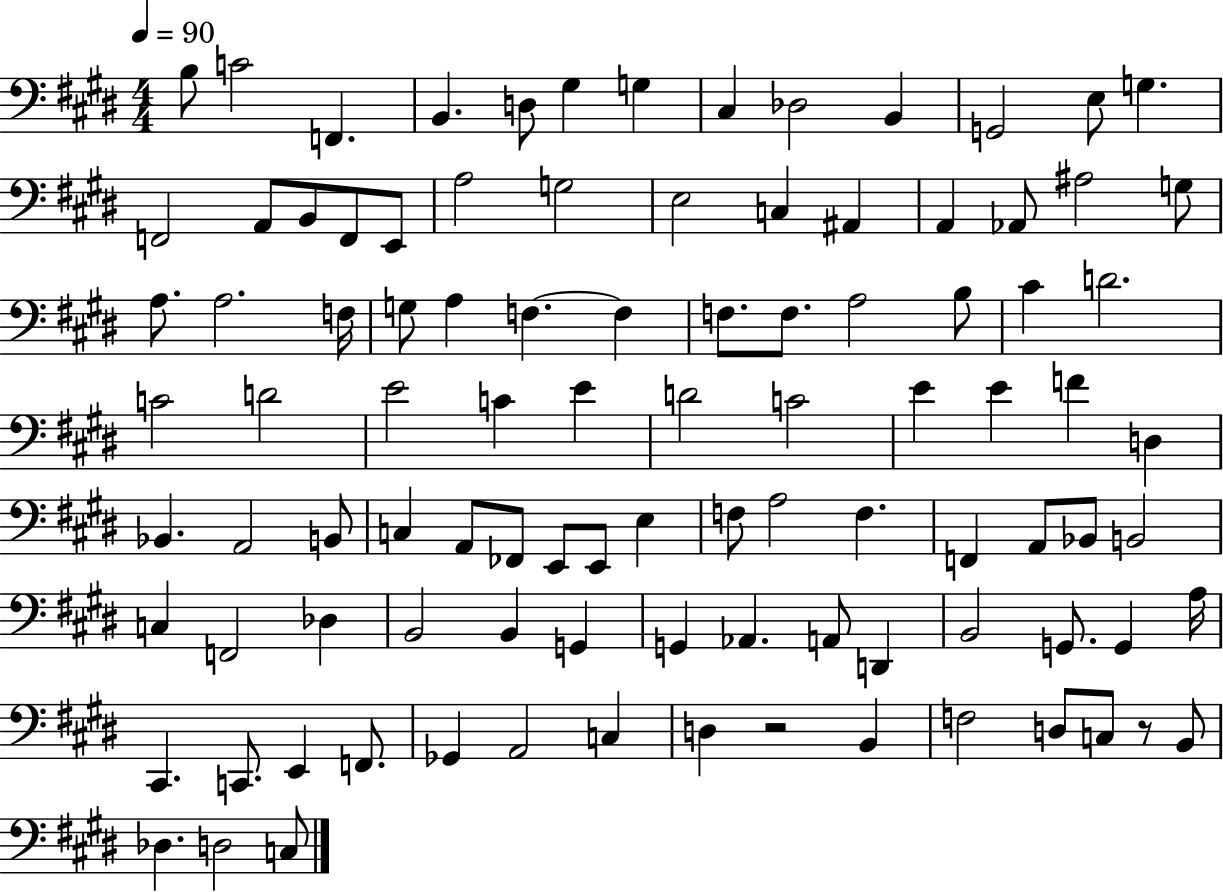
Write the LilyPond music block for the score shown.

{
  \clef bass
  \numericTimeSignature
  \time 4/4
  \key e \major
  \tempo 4 = 90
  b8 c'2 f,4. | b,4. d8 gis4 g4 | cis4 des2 b,4 | g,2 e8 g4. | \break f,2 a,8 b,8 f,8 e,8 | a2 g2 | e2 c4 ais,4 | a,4 aes,8 ais2 g8 | \break a8. a2. f16 | g8 a4 f4.~ f4 | f8. f8. a2 b8 | cis'4 d'2. | \break c'2 d'2 | e'2 c'4 e'4 | d'2 c'2 | e'4 e'4 f'4 d4 | \break bes,4. a,2 b,8 | c4 a,8 fes,8 e,8 e,8 e4 | f8 a2 f4. | f,4 a,8 bes,8 b,2 | \break c4 f,2 des4 | b,2 b,4 g,4 | g,4 aes,4. a,8 d,4 | b,2 g,8. g,4 a16 | \break cis,4. c,8. e,4 f,8. | ges,4 a,2 c4 | d4 r2 b,4 | f2 d8 c8 r8 b,8 | \break des4. d2 c8 | \bar "|."
}